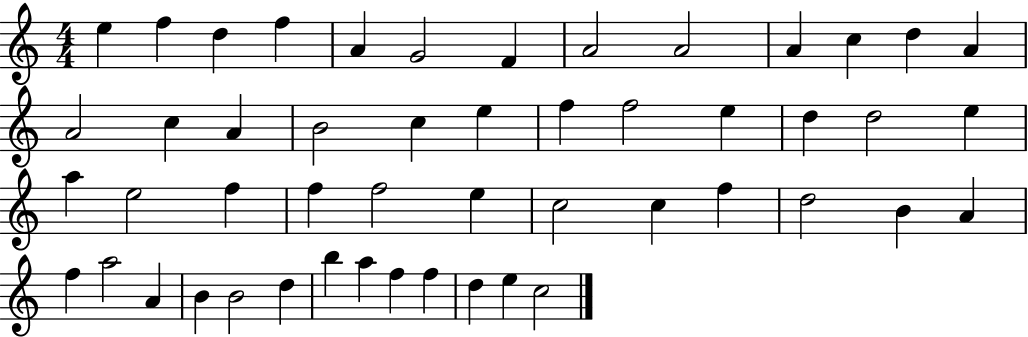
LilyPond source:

{
  \clef treble
  \numericTimeSignature
  \time 4/4
  \key c \major
  e''4 f''4 d''4 f''4 | a'4 g'2 f'4 | a'2 a'2 | a'4 c''4 d''4 a'4 | \break a'2 c''4 a'4 | b'2 c''4 e''4 | f''4 f''2 e''4 | d''4 d''2 e''4 | \break a''4 e''2 f''4 | f''4 f''2 e''4 | c''2 c''4 f''4 | d''2 b'4 a'4 | \break f''4 a''2 a'4 | b'4 b'2 d''4 | b''4 a''4 f''4 f''4 | d''4 e''4 c''2 | \break \bar "|."
}